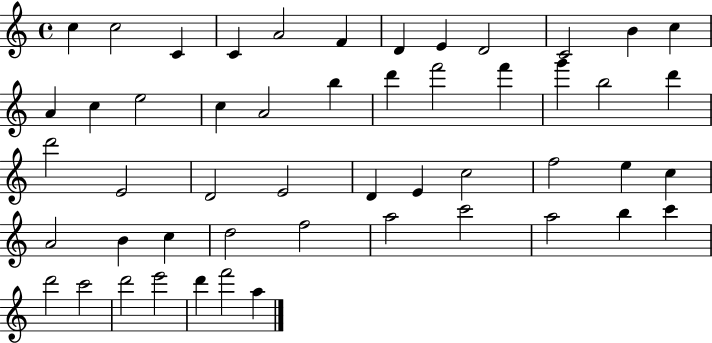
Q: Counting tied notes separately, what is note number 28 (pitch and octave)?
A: E4